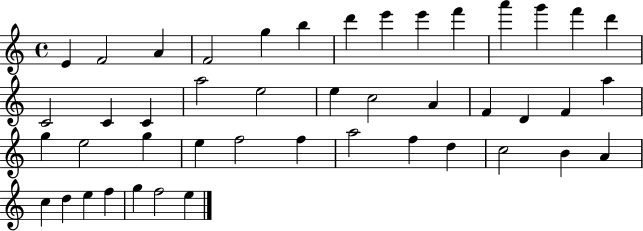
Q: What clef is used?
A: treble